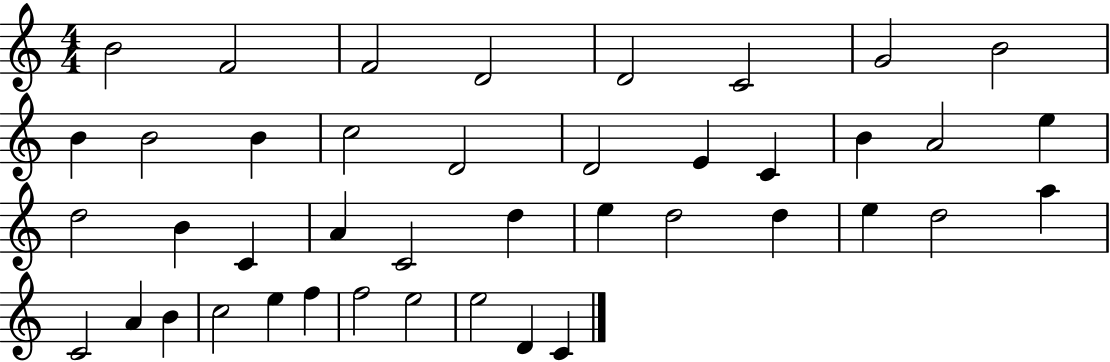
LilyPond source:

{
  \clef treble
  \numericTimeSignature
  \time 4/4
  \key c \major
  b'2 f'2 | f'2 d'2 | d'2 c'2 | g'2 b'2 | \break b'4 b'2 b'4 | c''2 d'2 | d'2 e'4 c'4 | b'4 a'2 e''4 | \break d''2 b'4 c'4 | a'4 c'2 d''4 | e''4 d''2 d''4 | e''4 d''2 a''4 | \break c'2 a'4 b'4 | c''2 e''4 f''4 | f''2 e''2 | e''2 d'4 c'4 | \break \bar "|."
}